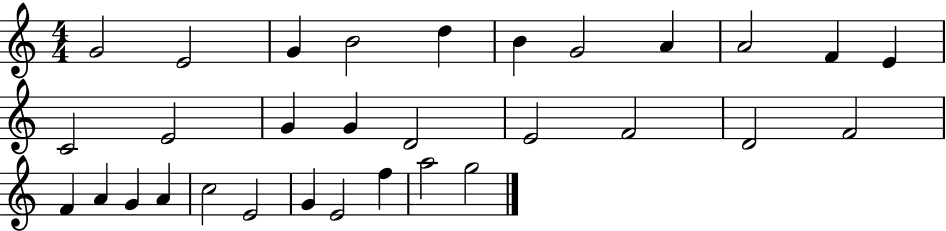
{
  \clef treble
  \numericTimeSignature
  \time 4/4
  \key c \major
  g'2 e'2 | g'4 b'2 d''4 | b'4 g'2 a'4 | a'2 f'4 e'4 | \break c'2 e'2 | g'4 g'4 d'2 | e'2 f'2 | d'2 f'2 | \break f'4 a'4 g'4 a'4 | c''2 e'2 | g'4 e'2 f''4 | a''2 g''2 | \break \bar "|."
}